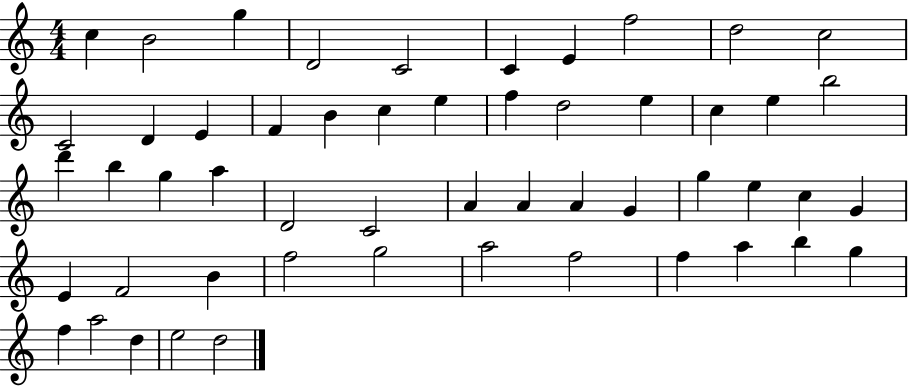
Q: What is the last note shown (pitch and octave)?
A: D5